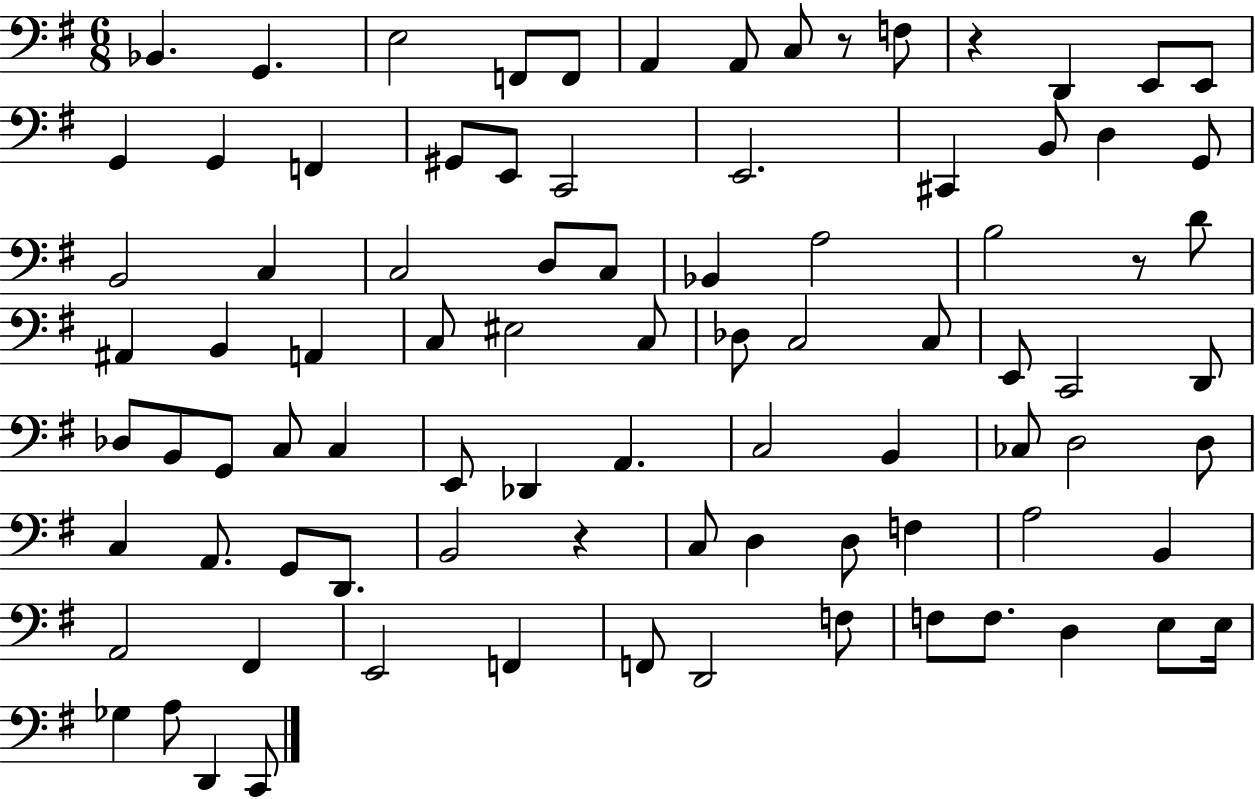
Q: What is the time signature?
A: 6/8